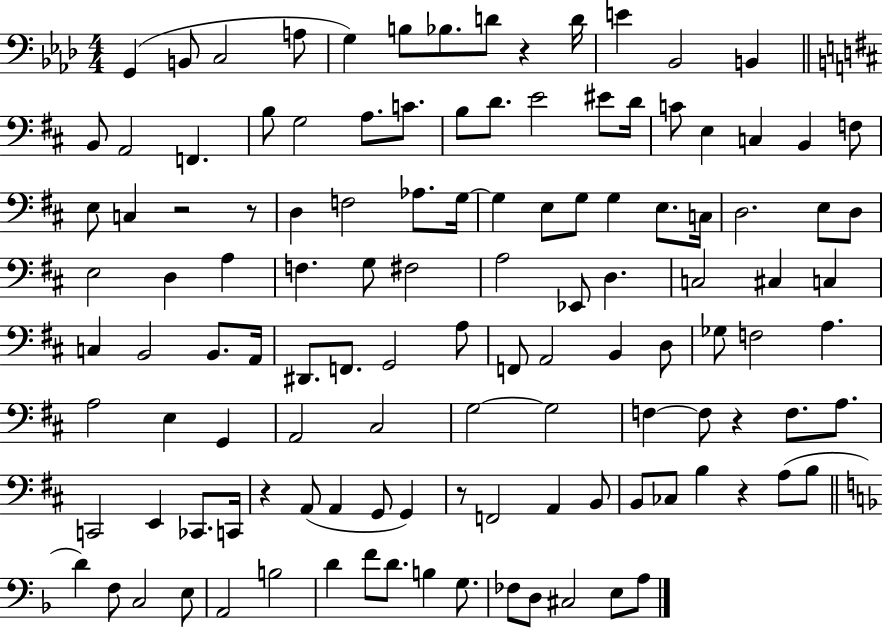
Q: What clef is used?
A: bass